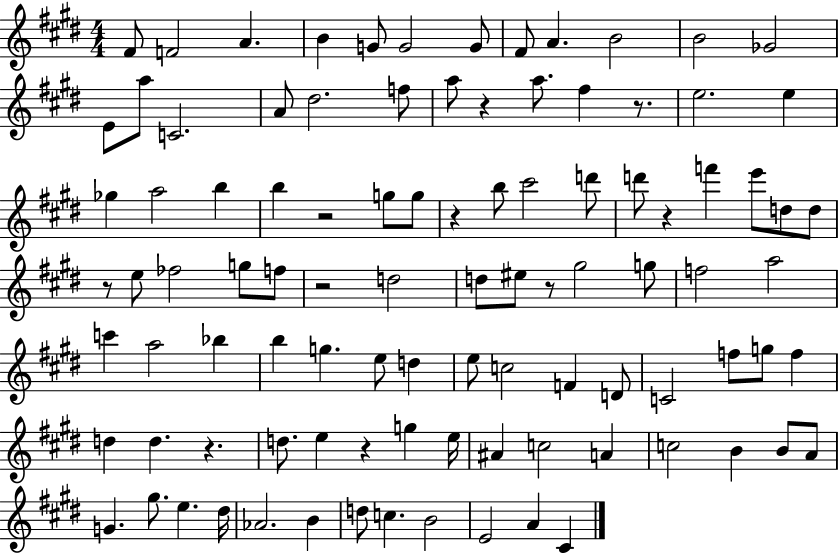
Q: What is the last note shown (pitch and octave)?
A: C#4